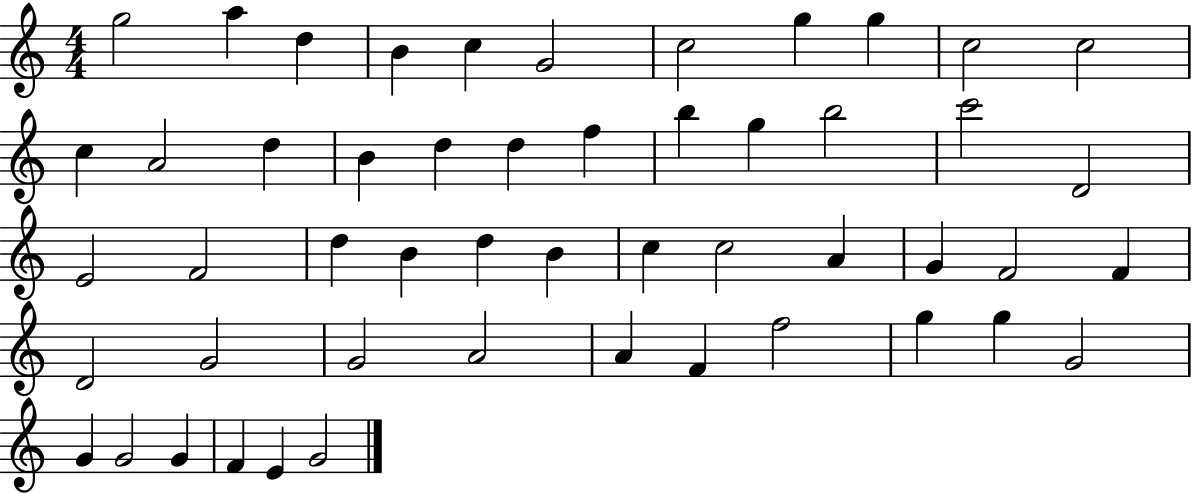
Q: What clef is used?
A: treble